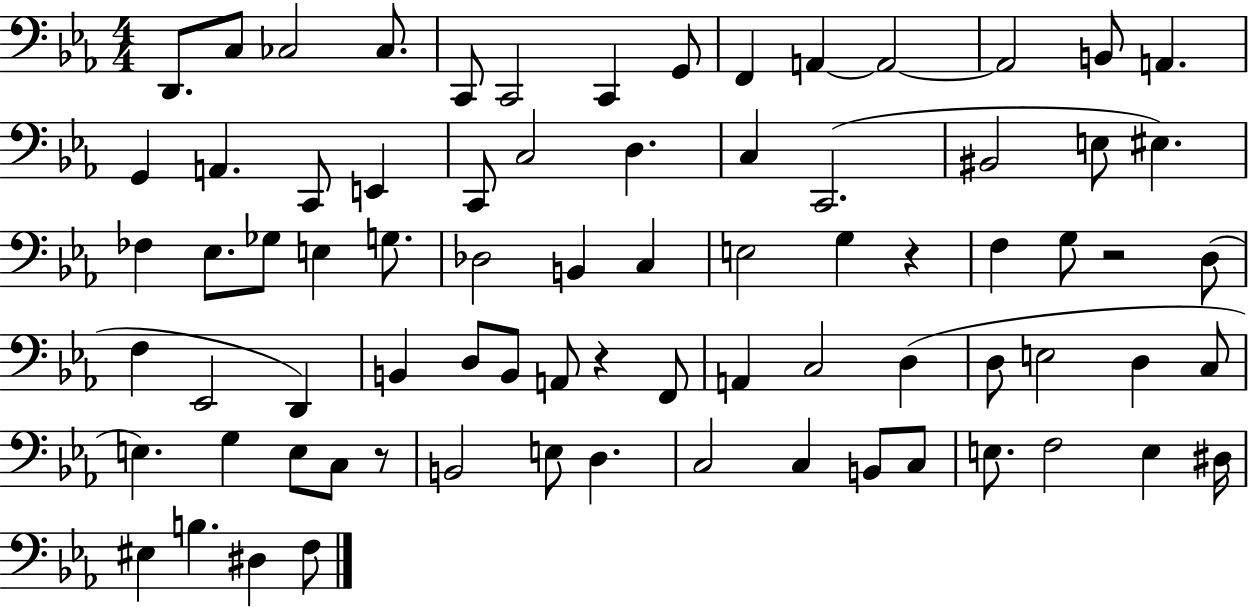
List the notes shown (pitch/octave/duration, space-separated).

D2/e. C3/e Cb3/h Cb3/e. C2/e C2/h C2/q G2/e F2/q A2/q A2/h A2/h B2/e A2/q. G2/q A2/q. C2/e E2/q C2/e C3/h D3/q. C3/q C2/h. B#2/h E3/e E#3/q. Fb3/q Eb3/e. Gb3/e E3/q G3/e. Db3/h B2/q C3/q E3/h G3/q R/q F3/q G3/e R/h D3/e F3/q Eb2/h D2/q B2/q D3/e B2/e A2/e R/q F2/e A2/q C3/h D3/q D3/e E3/h D3/q C3/e E3/q. G3/q E3/e C3/e R/e B2/h E3/e D3/q. C3/h C3/q B2/e C3/e E3/e. F3/h E3/q D#3/s E#3/q B3/q. D#3/q F3/e